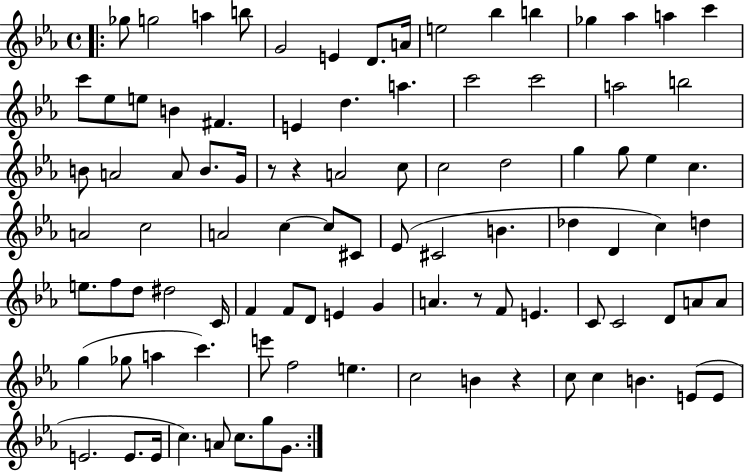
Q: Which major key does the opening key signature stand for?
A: Eb major